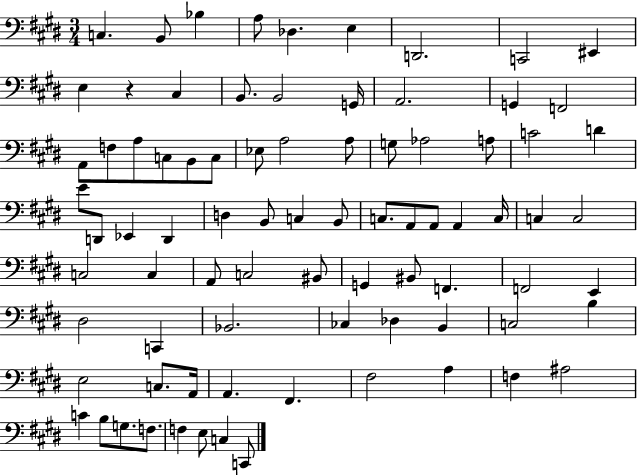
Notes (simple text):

C3/q. B2/e Bb3/q A3/e Db3/q. E3/q D2/h. C2/h E#2/q E3/q R/q C#3/q B2/e. B2/h G2/s A2/h. G2/q F2/h A2/e F3/e A3/e C3/e B2/e C3/e Eb3/e A3/h A3/e G3/e Ab3/h A3/e C4/h D4/q E4/e D2/e Eb2/q D2/q D3/q B2/e C3/q B2/e C3/e. A2/e A2/e A2/q C3/s C3/q C3/h C3/h C3/q A2/e C3/h B#2/e G2/q B#2/e F2/q. F2/h E2/q D#3/h C2/q Bb2/h. Cb3/q Db3/q B2/q C3/h B3/q E3/h C3/e. A2/s A2/q. F#2/q. F#3/h A3/q F3/q A#3/h C4/q B3/e G3/e. F3/e. F3/q E3/e C3/q C2/e